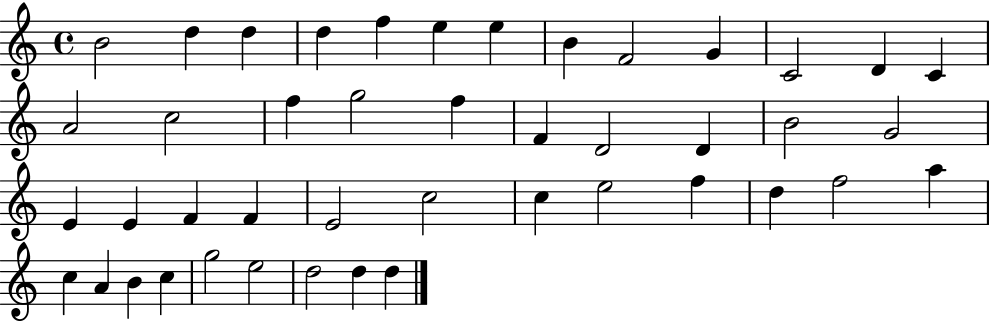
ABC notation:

X:1
T:
M:C
L:1/8
K:C
B4 d2 d2 | d2 f2 e2 e2 | B2 F4 G2 | C4 D2 C2 |
A4 c4 | f2 g4 f2 | F2 D4 D2 | B4 G4 |
E2 E2 F2 F2 | E4 c4 | c2 e4 f2 | d2 f4 a2 |
c2 A2 B2 c2 | g4 e4 | d4 d2 d2 |]